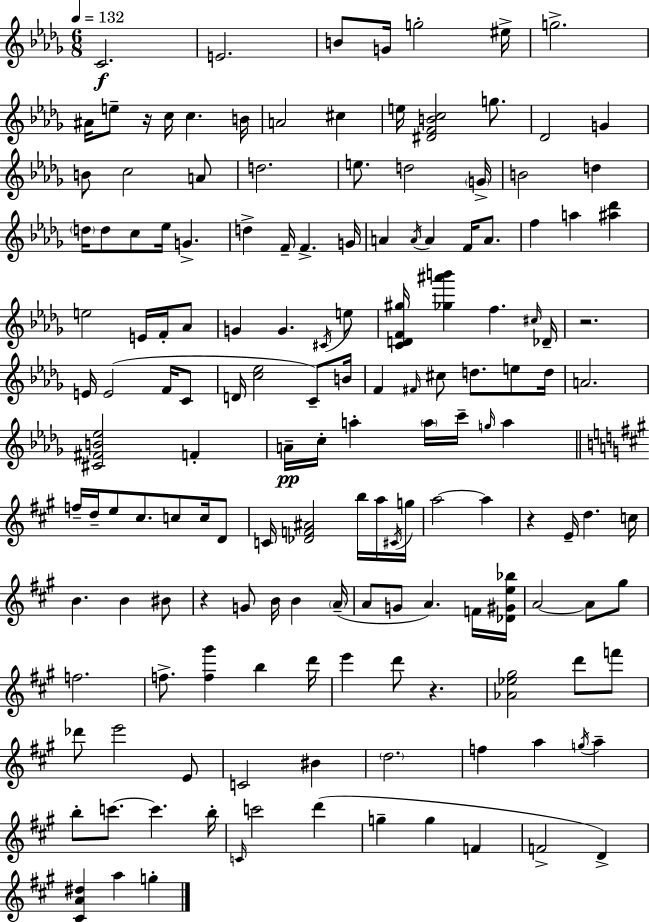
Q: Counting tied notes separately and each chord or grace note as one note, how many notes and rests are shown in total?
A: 155